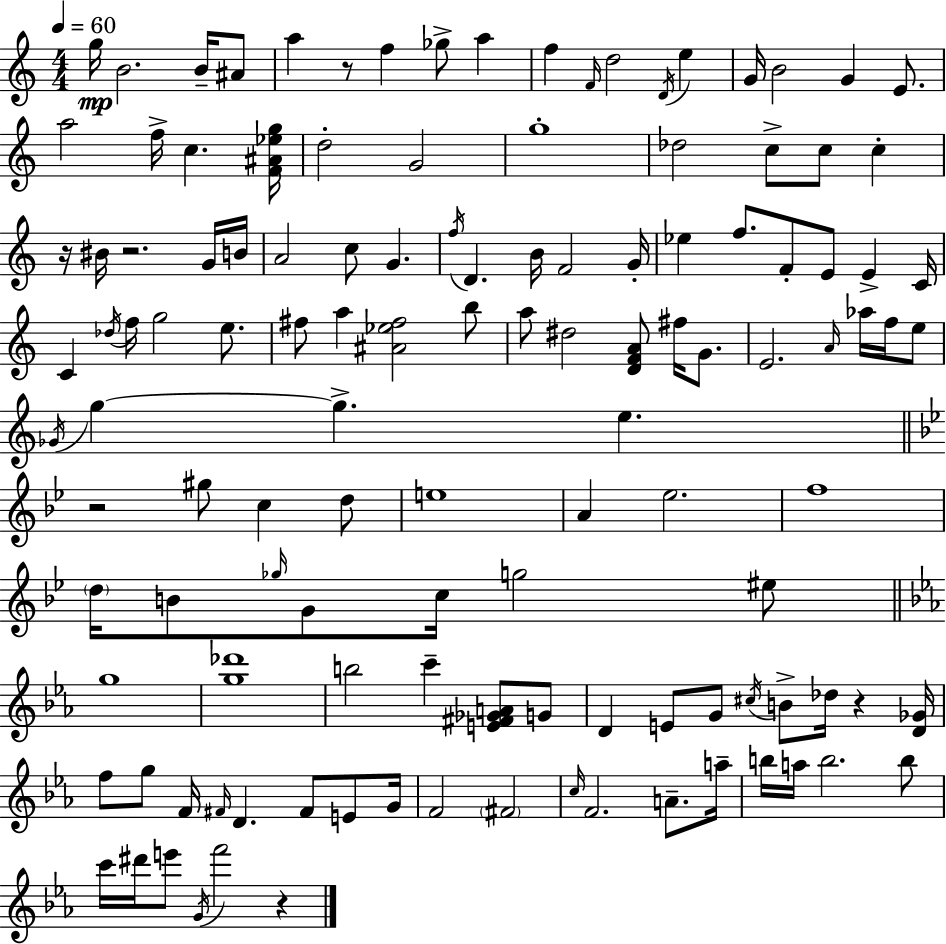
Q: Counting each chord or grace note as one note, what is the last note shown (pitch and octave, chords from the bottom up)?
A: F6